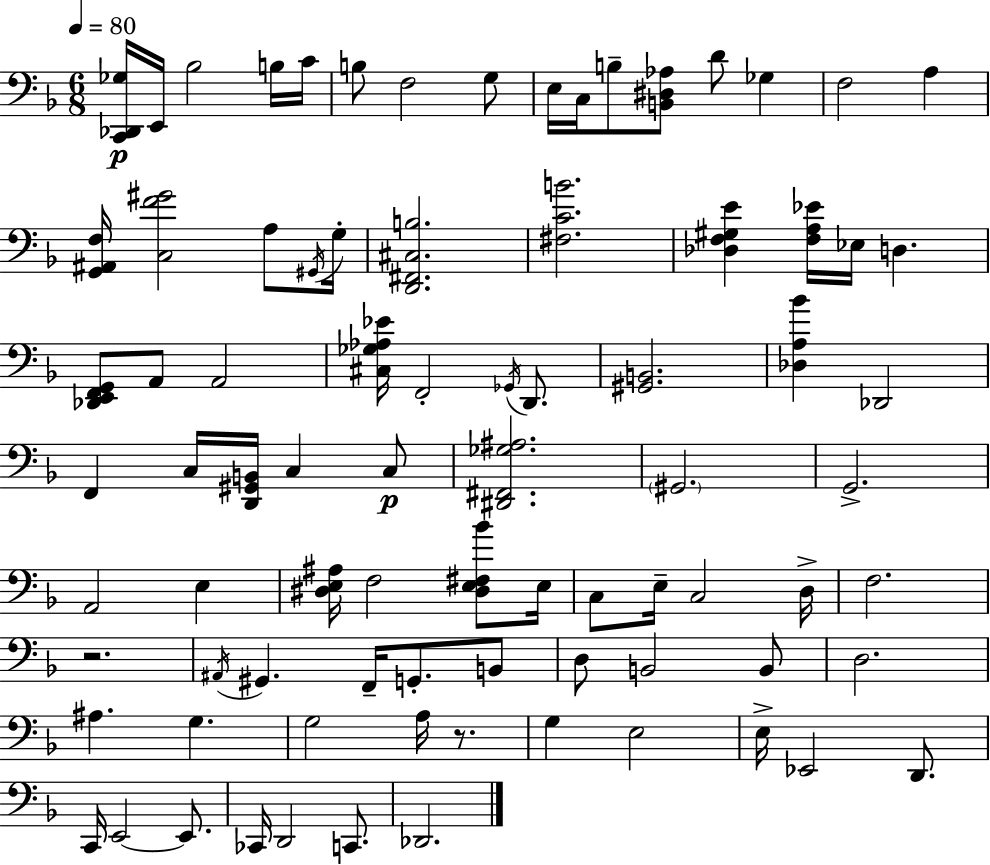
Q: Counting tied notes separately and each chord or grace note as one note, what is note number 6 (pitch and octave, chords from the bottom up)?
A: B3